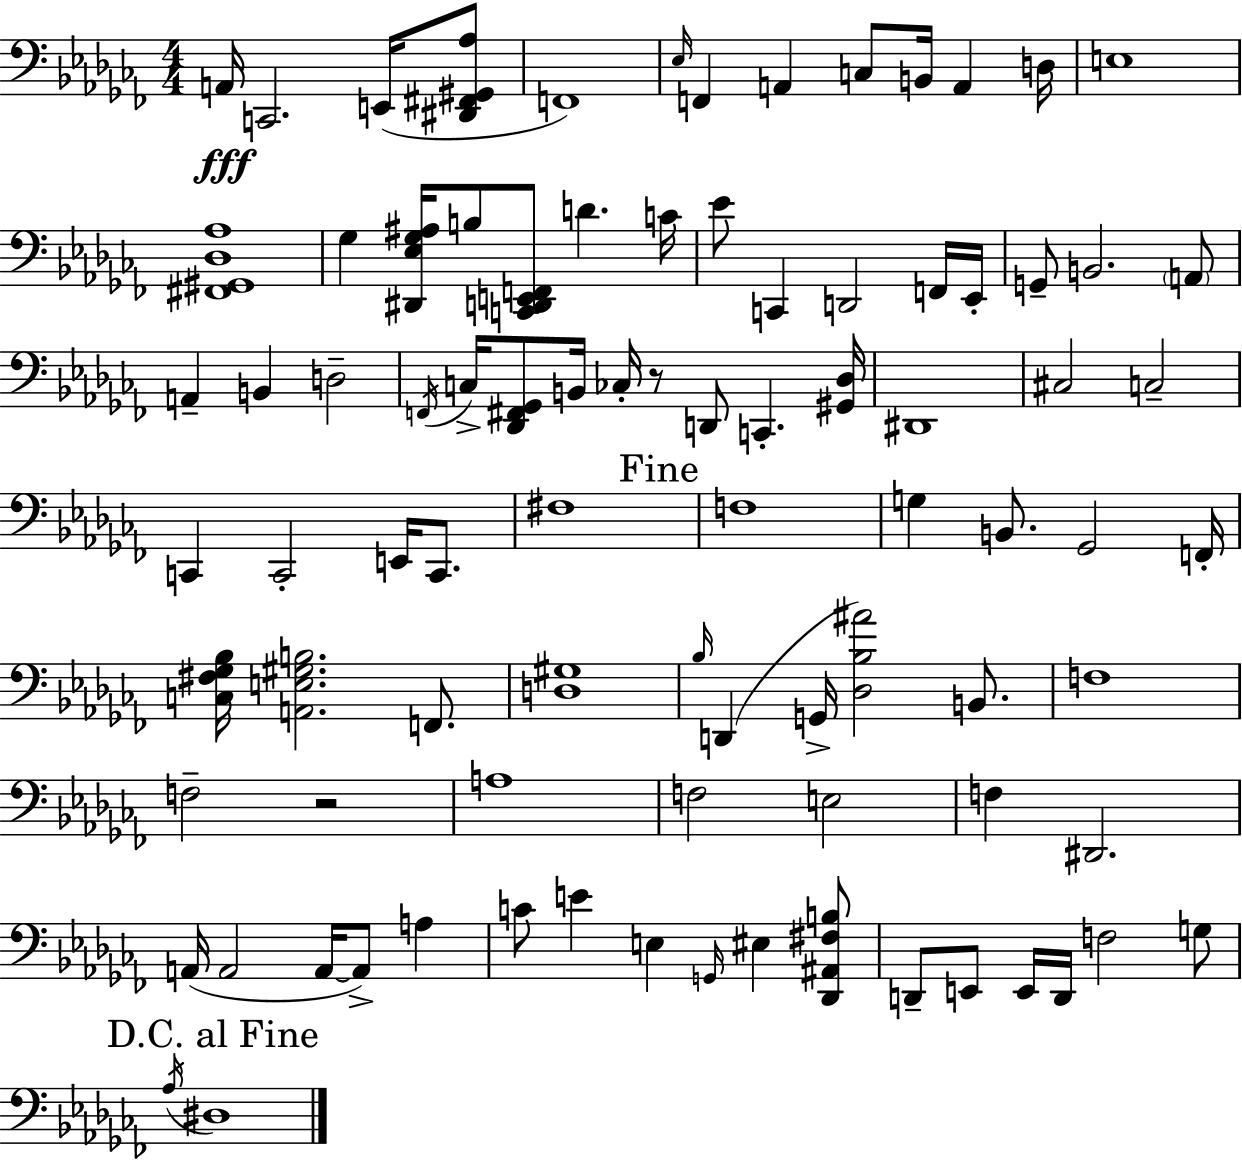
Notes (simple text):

A2/s C2/h. E2/s [D#2,F#2,G#2,Ab3]/e F2/w {Eb3/s} F2/q A2/q C3/e B2/s A2/q D3/s E3/w [F#2,G#2,Db3,Ab3]/w Gb3/q [D#2,Eb3,Gb3,A#3]/s B3/e [C2,D2,E2,F2]/e D4/q. C4/s Eb4/e C2/q D2/h F2/s Eb2/s G2/e B2/h. A2/e A2/q B2/q D3/h {F2/s} C3/s [Db2,F#2,Gb2]/e B2/s Cb3/s R/e D2/e C2/q. [G#2,Db3]/s D#2/w C#3/h C3/h C2/q C2/h E2/s C2/e. F#3/w F3/w G3/q B2/e. Gb2/h F2/s [C3,F#3,Gb3,Bb3]/s [A2,E3,G#3,B3]/h. F2/e. [D3,G#3]/w {Bb3/s} D2/q G2/s [Db3,Bb3,A#4]/h B2/e. F3/w F3/h R/h A3/w F3/h E3/h F3/q D#2/h. A2/s A2/h A2/s A2/e A3/q C4/e E4/q E3/q {G2/s} E#3/q [Db2,A#2,F#3,B3]/e D2/e E2/e E2/s D2/s F3/h G3/e {Ab3/s} D#3/w